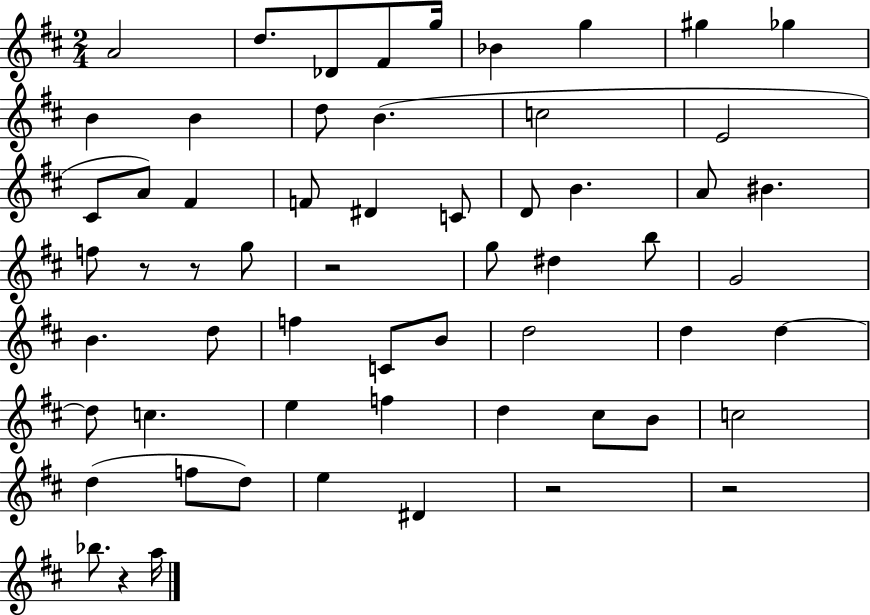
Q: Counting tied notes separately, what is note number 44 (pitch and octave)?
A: D5